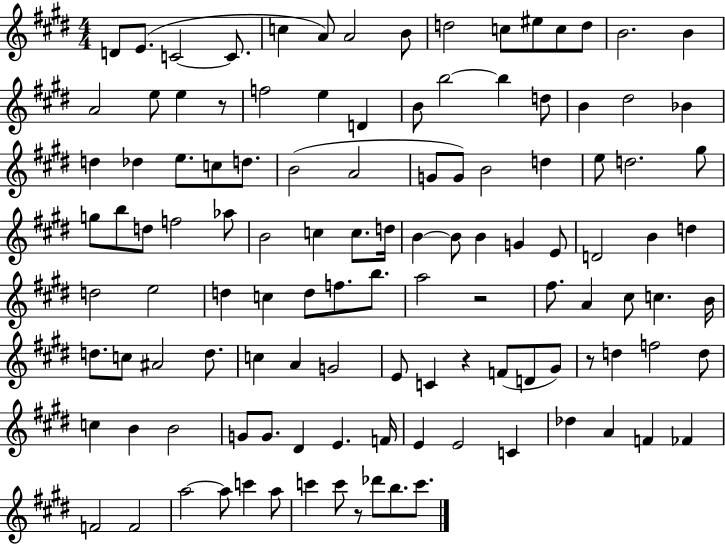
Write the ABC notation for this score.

X:1
T:
M:4/4
L:1/8
K:E
=D (E3/2 =C4- =C3/2 | =c2 A) A4 B | =d4 =c ^e =c =d | B6 B2 |
A4 e e2 z | =f4 e2 =D2 | B b4- b2 =d | B2 d4 _B2 |
=d2 _d2 e3/2 =c =d3/2 | (B4 A4 | =G =G) B4 =d2 | e =d6 g |
=g b =d =f4 _a | B4 =c2 =c3/2 =d/2 | B2- B B2 =G2 E | =D4 B2 =d2 |
=d4 e4 | =d2 =c2 =d =f3/2 b3/2 | a4 z4 | f3/2 A2 c =c3 B/2 |
=d3/2 =c ^A4 =d3/2 | =c2 A2 =G4 | E =C2 z2 (=F =D G) | z =d2 =f4 =d |
=c2 B2 B4 | =G =G3/2 D2 E3 =F/2 | E2 E4 =C2 | _d2 A2 =F2 _F2 |
=F4 =F4 | a4- a =c'2 a | =c'2 =c' z _d' b3/2 =c'3/2 |]